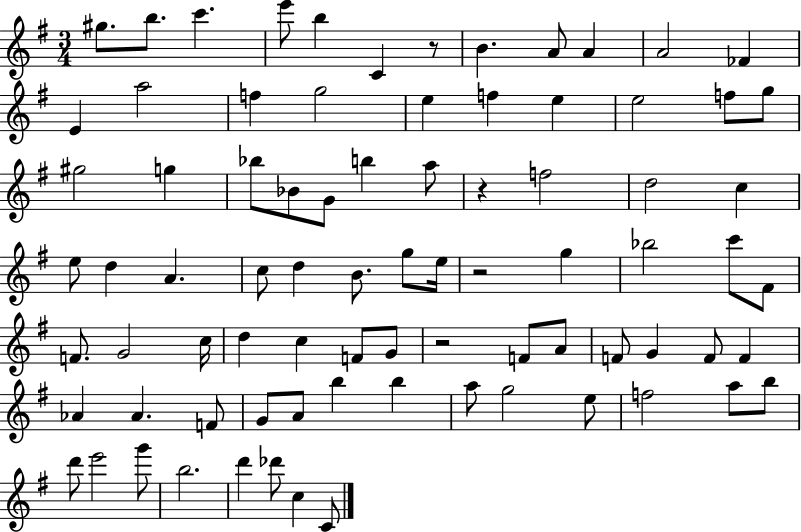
{
  \clef treble
  \numericTimeSignature
  \time 3/4
  \key g \major
  gis''8. b''8. c'''4. | e'''8 b''4 c'4 r8 | b'4. a'8 a'4 | a'2 fes'4 | \break e'4 a''2 | f''4 g''2 | e''4 f''4 e''4 | e''2 f''8 g''8 | \break gis''2 g''4 | bes''8 bes'8 g'8 b''4 a''8 | r4 f''2 | d''2 c''4 | \break e''8 d''4 a'4. | c''8 d''4 b'8. g''8 e''16 | r2 g''4 | bes''2 c'''8 fis'8 | \break f'8. g'2 c''16 | d''4 c''4 f'8 g'8 | r2 f'8 a'8 | f'8 g'4 f'8 f'4 | \break aes'4 aes'4. f'8 | g'8 a'8 b''4 b''4 | a''8 g''2 e''8 | f''2 a''8 b''8 | \break d'''8 e'''2 g'''8 | b''2. | d'''4 des'''8 c''4 c'8 | \bar "|."
}